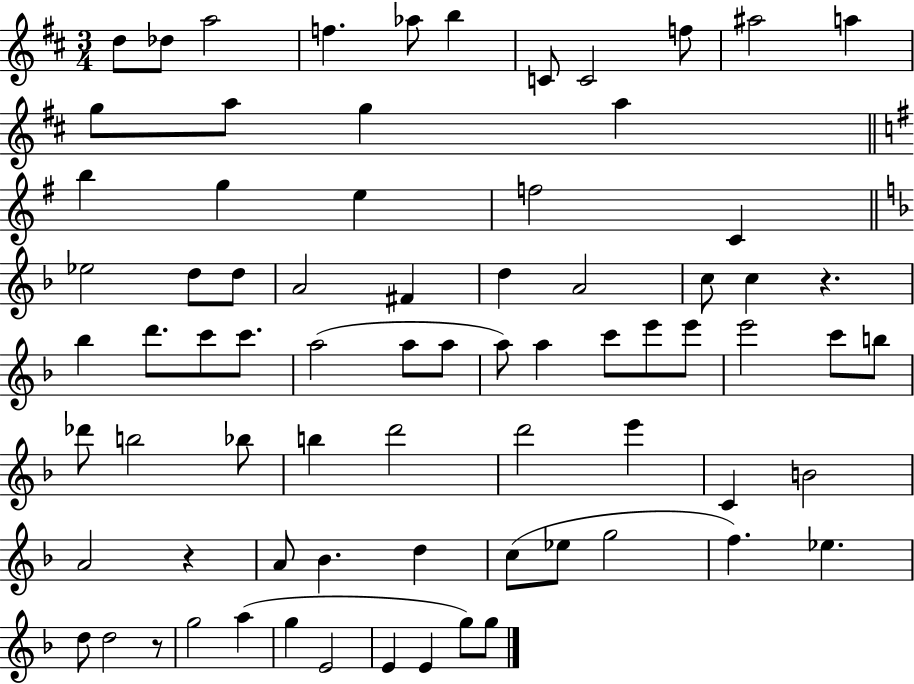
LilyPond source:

{
  \clef treble
  \numericTimeSignature
  \time 3/4
  \key d \major
  d''8 des''8 a''2 | f''4. aes''8 b''4 | c'8 c'2 f''8 | ais''2 a''4 | \break g''8 a''8 g''4 a''4 | \bar "||" \break \key e \minor b''4 g''4 e''4 | f''2 c'4 | \bar "||" \break \key f \major ees''2 d''8 d''8 | a'2 fis'4 | d''4 a'2 | c''8 c''4 r4. | \break bes''4 d'''8. c'''8 c'''8. | a''2( a''8 a''8 | a''8) a''4 c'''8 e'''8 e'''8 | e'''2 c'''8 b''8 | \break des'''8 b''2 bes''8 | b''4 d'''2 | d'''2 e'''4 | c'4 b'2 | \break a'2 r4 | a'8 bes'4. d''4 | c''8( ees''8 g''2 | f''4.) ees''4. | \break d''8 d''2 r8 | g''2 a''4( | g''4 e'2 | e'4 e'4 g''8) g''8 | \break \bar "|."
}